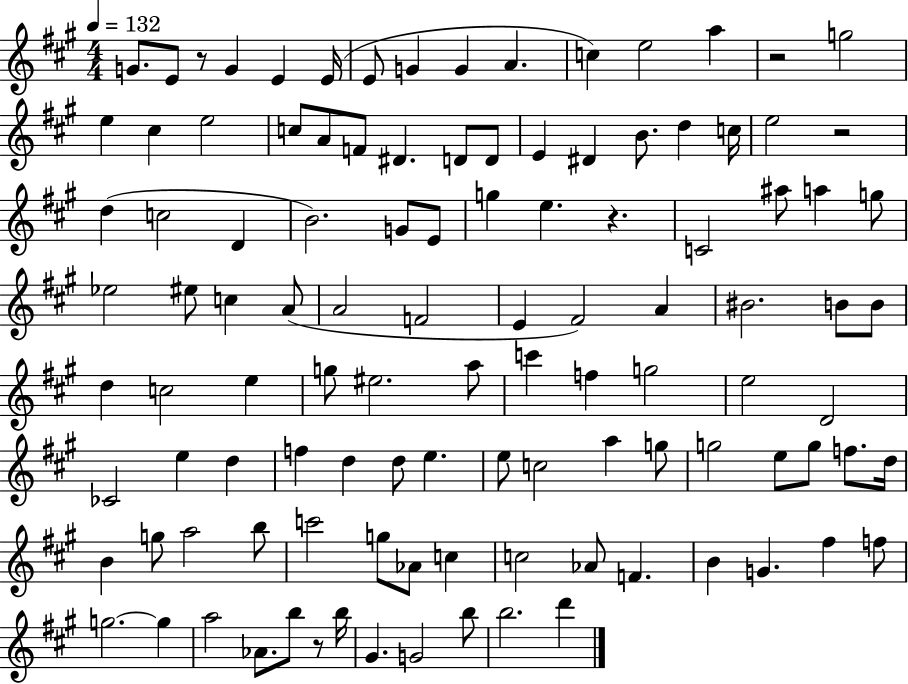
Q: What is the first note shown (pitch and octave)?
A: G4